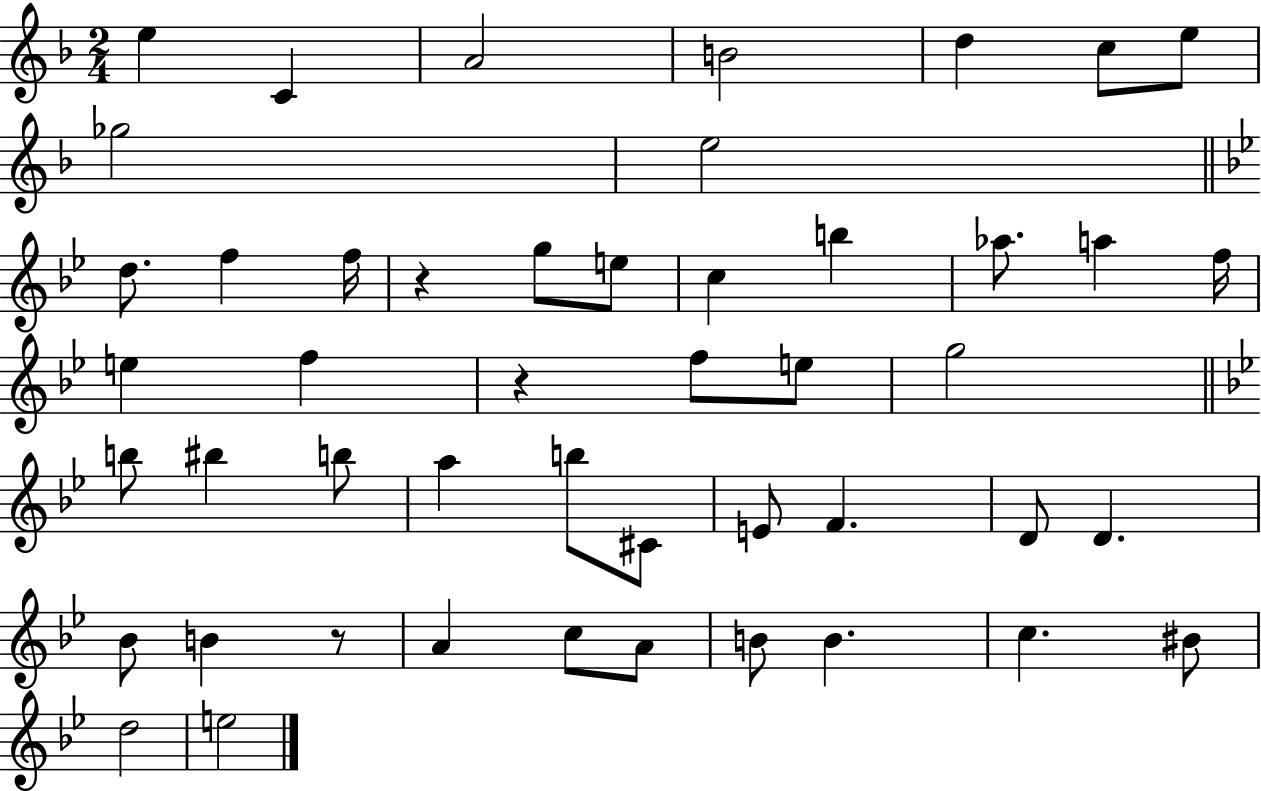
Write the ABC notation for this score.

X:1
T:
M:2/4
L:1/8
K:F
e2 C2 | A4 | =B4 | d2 c e |
_g4 | e4 ||
K:Gm
d3/2 f2 f/2 | z2 g =e | c2 =b2 | _a3/2 =a2 f/2 |
=e2 f2 | z2 f =e | g4 ||
K:Gm
=b ^b2 =b | a2 =b ^C | =E F3 | D D3 |
B =B2 z | A2 c A | =B =B3 | c3 ^B |
d4 | =e4 |]